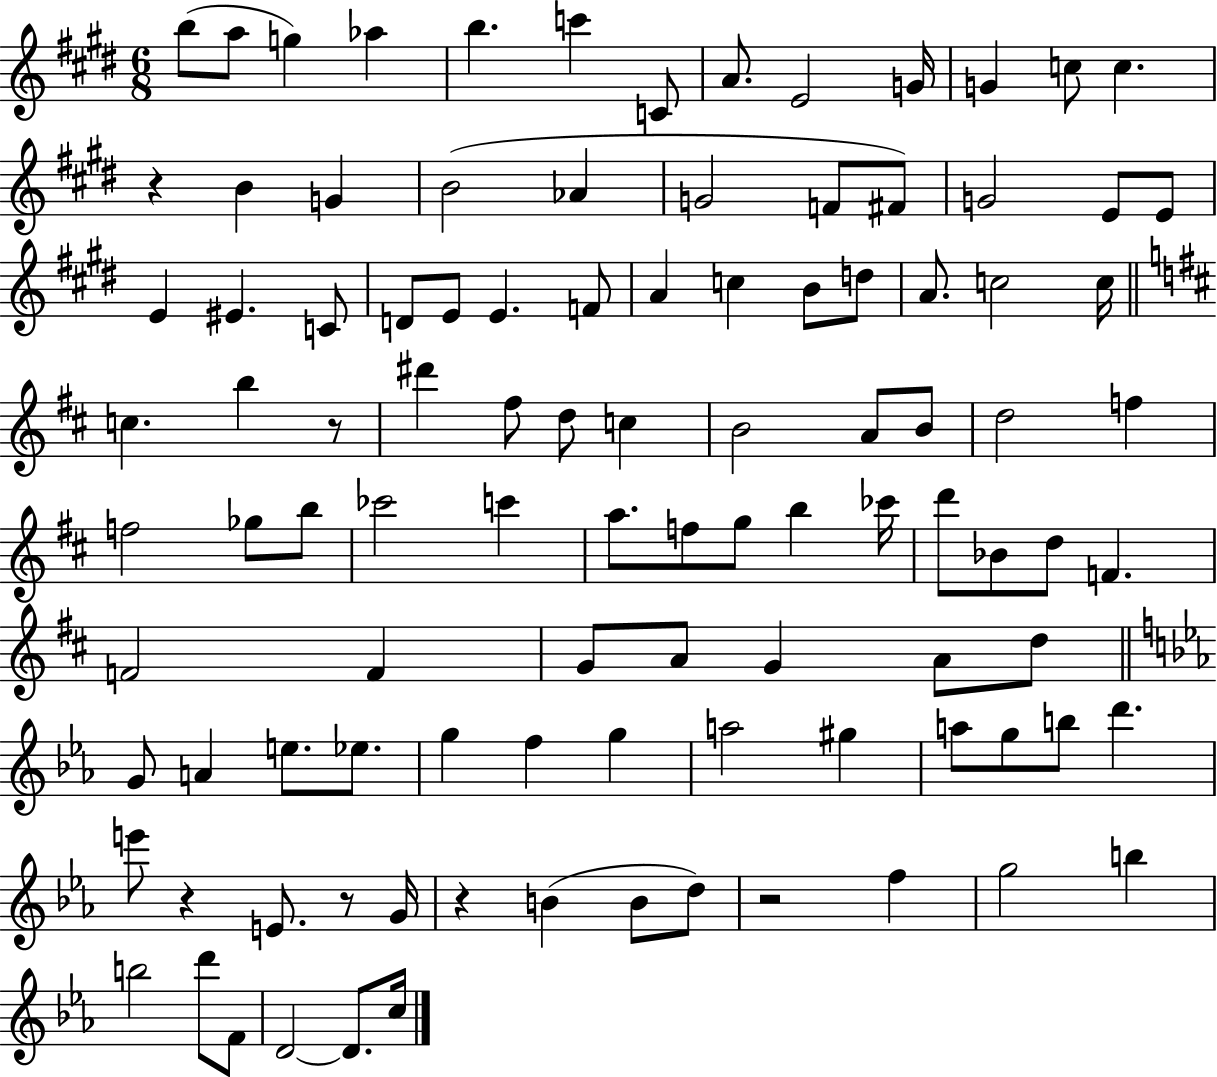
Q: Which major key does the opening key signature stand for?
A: E major